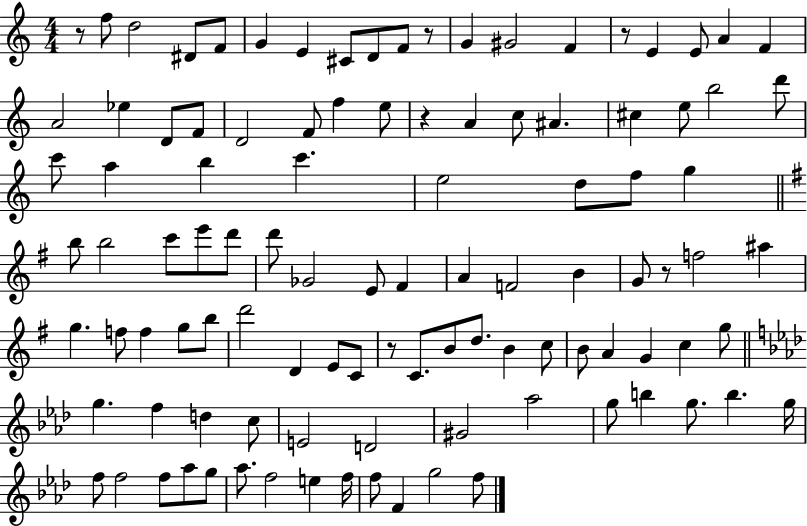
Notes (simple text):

R/e F5/e D5/h D#4/e F4/e G4/q E4/q C#4/e D4/e F4/e R/e G4/q G#4/h F4/q R/e E4/q E4/e A4/q F4/q A4/h Eb5/q D4/e F4/e D4/h F4/e F5/q E5/e R/q A4/q C5/e A#4/q. C#5/q E5/e B5/h D6/e C6/e A5/q B5/q C6/q. E5/h D5/e F5/e G5/q B5/e B5/h C6/e E6/e D6/e D6/e Gb4/h E4/e F#4/q A4/q F4/h B4/q G4/e R/e F5/h A#5/q G5/q. F5/e F5/q G5/e B5/e D6/h D4/q E4/e C4/e R/e C4/e. B4/e D5/e. B4/q C5/e B4/e A4/q G4/q C5/q G5/e G5/q. F5/q D5/q C5/e E4/h D4/h G#4/h Ab5/h G5/e B5/q G5/e. B5/q. G5/s F5/e F5/h F5/e Ab5/e G5/e Ab5/e. F5/h E5/q F5/s F5/e F4/q G5/h F5/e